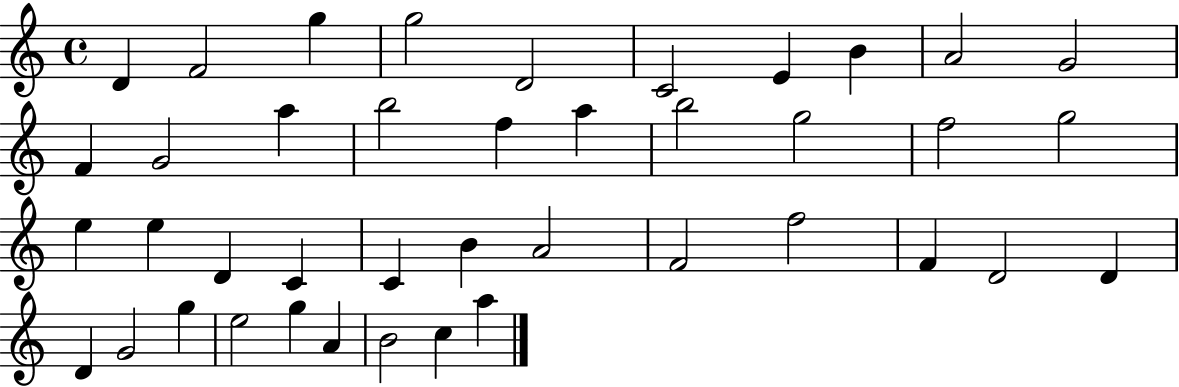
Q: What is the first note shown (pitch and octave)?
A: D4